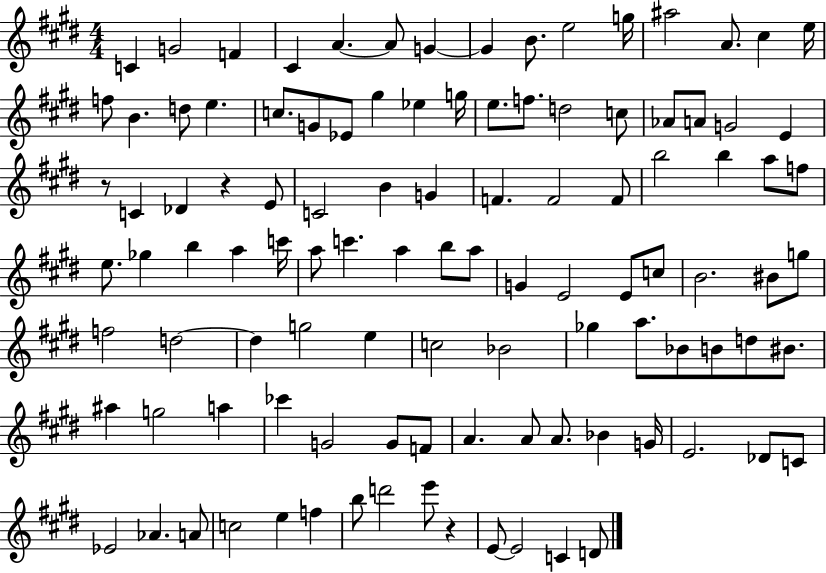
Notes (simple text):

C4/q G4/h F4/q C#4/q A4/q. A4/e G4/q G4/q B4/e. E5/h G5/s A#5/h A4/e. C#5/q E5/s F5/e B4/q. D5/e E5/q. C5/e. G4/e Eb4/e G#5/q Eb5/q G5/s E5/e. F5/e. D5/h C5/e Ab4/e A4/e G4/h E4/q R/e C4/q Db4/q R/q E4/e C4/h B4/q G4/q F4/q. F4/h F4/e B5/h B5/q A5/e F5/e E5/e. Gb5/q B5/q A5/q C6/s A5/e C6/q. A5/q B5/e A5/e G4/q E4/h E4/e C5/e B4/h. B#4/e G5/e F5/h D5/h D5/q G5/h E5/q C5/h Bb4/h Gb5/q A5/e. Bb4/e B4/e D5/e B#4/e. A#5/q G5/h A5/q Cb6/q G4/h G4/e F4/e A4/q. A4/e A4/e. Bb4/q G4/s E4/h. Db4/e C4/e Eb4/h Ab4/q. A4/e C5/h E5/q F5/q B5/e D6/h E6/e R/q E4/e E4/h C4/q D4/e